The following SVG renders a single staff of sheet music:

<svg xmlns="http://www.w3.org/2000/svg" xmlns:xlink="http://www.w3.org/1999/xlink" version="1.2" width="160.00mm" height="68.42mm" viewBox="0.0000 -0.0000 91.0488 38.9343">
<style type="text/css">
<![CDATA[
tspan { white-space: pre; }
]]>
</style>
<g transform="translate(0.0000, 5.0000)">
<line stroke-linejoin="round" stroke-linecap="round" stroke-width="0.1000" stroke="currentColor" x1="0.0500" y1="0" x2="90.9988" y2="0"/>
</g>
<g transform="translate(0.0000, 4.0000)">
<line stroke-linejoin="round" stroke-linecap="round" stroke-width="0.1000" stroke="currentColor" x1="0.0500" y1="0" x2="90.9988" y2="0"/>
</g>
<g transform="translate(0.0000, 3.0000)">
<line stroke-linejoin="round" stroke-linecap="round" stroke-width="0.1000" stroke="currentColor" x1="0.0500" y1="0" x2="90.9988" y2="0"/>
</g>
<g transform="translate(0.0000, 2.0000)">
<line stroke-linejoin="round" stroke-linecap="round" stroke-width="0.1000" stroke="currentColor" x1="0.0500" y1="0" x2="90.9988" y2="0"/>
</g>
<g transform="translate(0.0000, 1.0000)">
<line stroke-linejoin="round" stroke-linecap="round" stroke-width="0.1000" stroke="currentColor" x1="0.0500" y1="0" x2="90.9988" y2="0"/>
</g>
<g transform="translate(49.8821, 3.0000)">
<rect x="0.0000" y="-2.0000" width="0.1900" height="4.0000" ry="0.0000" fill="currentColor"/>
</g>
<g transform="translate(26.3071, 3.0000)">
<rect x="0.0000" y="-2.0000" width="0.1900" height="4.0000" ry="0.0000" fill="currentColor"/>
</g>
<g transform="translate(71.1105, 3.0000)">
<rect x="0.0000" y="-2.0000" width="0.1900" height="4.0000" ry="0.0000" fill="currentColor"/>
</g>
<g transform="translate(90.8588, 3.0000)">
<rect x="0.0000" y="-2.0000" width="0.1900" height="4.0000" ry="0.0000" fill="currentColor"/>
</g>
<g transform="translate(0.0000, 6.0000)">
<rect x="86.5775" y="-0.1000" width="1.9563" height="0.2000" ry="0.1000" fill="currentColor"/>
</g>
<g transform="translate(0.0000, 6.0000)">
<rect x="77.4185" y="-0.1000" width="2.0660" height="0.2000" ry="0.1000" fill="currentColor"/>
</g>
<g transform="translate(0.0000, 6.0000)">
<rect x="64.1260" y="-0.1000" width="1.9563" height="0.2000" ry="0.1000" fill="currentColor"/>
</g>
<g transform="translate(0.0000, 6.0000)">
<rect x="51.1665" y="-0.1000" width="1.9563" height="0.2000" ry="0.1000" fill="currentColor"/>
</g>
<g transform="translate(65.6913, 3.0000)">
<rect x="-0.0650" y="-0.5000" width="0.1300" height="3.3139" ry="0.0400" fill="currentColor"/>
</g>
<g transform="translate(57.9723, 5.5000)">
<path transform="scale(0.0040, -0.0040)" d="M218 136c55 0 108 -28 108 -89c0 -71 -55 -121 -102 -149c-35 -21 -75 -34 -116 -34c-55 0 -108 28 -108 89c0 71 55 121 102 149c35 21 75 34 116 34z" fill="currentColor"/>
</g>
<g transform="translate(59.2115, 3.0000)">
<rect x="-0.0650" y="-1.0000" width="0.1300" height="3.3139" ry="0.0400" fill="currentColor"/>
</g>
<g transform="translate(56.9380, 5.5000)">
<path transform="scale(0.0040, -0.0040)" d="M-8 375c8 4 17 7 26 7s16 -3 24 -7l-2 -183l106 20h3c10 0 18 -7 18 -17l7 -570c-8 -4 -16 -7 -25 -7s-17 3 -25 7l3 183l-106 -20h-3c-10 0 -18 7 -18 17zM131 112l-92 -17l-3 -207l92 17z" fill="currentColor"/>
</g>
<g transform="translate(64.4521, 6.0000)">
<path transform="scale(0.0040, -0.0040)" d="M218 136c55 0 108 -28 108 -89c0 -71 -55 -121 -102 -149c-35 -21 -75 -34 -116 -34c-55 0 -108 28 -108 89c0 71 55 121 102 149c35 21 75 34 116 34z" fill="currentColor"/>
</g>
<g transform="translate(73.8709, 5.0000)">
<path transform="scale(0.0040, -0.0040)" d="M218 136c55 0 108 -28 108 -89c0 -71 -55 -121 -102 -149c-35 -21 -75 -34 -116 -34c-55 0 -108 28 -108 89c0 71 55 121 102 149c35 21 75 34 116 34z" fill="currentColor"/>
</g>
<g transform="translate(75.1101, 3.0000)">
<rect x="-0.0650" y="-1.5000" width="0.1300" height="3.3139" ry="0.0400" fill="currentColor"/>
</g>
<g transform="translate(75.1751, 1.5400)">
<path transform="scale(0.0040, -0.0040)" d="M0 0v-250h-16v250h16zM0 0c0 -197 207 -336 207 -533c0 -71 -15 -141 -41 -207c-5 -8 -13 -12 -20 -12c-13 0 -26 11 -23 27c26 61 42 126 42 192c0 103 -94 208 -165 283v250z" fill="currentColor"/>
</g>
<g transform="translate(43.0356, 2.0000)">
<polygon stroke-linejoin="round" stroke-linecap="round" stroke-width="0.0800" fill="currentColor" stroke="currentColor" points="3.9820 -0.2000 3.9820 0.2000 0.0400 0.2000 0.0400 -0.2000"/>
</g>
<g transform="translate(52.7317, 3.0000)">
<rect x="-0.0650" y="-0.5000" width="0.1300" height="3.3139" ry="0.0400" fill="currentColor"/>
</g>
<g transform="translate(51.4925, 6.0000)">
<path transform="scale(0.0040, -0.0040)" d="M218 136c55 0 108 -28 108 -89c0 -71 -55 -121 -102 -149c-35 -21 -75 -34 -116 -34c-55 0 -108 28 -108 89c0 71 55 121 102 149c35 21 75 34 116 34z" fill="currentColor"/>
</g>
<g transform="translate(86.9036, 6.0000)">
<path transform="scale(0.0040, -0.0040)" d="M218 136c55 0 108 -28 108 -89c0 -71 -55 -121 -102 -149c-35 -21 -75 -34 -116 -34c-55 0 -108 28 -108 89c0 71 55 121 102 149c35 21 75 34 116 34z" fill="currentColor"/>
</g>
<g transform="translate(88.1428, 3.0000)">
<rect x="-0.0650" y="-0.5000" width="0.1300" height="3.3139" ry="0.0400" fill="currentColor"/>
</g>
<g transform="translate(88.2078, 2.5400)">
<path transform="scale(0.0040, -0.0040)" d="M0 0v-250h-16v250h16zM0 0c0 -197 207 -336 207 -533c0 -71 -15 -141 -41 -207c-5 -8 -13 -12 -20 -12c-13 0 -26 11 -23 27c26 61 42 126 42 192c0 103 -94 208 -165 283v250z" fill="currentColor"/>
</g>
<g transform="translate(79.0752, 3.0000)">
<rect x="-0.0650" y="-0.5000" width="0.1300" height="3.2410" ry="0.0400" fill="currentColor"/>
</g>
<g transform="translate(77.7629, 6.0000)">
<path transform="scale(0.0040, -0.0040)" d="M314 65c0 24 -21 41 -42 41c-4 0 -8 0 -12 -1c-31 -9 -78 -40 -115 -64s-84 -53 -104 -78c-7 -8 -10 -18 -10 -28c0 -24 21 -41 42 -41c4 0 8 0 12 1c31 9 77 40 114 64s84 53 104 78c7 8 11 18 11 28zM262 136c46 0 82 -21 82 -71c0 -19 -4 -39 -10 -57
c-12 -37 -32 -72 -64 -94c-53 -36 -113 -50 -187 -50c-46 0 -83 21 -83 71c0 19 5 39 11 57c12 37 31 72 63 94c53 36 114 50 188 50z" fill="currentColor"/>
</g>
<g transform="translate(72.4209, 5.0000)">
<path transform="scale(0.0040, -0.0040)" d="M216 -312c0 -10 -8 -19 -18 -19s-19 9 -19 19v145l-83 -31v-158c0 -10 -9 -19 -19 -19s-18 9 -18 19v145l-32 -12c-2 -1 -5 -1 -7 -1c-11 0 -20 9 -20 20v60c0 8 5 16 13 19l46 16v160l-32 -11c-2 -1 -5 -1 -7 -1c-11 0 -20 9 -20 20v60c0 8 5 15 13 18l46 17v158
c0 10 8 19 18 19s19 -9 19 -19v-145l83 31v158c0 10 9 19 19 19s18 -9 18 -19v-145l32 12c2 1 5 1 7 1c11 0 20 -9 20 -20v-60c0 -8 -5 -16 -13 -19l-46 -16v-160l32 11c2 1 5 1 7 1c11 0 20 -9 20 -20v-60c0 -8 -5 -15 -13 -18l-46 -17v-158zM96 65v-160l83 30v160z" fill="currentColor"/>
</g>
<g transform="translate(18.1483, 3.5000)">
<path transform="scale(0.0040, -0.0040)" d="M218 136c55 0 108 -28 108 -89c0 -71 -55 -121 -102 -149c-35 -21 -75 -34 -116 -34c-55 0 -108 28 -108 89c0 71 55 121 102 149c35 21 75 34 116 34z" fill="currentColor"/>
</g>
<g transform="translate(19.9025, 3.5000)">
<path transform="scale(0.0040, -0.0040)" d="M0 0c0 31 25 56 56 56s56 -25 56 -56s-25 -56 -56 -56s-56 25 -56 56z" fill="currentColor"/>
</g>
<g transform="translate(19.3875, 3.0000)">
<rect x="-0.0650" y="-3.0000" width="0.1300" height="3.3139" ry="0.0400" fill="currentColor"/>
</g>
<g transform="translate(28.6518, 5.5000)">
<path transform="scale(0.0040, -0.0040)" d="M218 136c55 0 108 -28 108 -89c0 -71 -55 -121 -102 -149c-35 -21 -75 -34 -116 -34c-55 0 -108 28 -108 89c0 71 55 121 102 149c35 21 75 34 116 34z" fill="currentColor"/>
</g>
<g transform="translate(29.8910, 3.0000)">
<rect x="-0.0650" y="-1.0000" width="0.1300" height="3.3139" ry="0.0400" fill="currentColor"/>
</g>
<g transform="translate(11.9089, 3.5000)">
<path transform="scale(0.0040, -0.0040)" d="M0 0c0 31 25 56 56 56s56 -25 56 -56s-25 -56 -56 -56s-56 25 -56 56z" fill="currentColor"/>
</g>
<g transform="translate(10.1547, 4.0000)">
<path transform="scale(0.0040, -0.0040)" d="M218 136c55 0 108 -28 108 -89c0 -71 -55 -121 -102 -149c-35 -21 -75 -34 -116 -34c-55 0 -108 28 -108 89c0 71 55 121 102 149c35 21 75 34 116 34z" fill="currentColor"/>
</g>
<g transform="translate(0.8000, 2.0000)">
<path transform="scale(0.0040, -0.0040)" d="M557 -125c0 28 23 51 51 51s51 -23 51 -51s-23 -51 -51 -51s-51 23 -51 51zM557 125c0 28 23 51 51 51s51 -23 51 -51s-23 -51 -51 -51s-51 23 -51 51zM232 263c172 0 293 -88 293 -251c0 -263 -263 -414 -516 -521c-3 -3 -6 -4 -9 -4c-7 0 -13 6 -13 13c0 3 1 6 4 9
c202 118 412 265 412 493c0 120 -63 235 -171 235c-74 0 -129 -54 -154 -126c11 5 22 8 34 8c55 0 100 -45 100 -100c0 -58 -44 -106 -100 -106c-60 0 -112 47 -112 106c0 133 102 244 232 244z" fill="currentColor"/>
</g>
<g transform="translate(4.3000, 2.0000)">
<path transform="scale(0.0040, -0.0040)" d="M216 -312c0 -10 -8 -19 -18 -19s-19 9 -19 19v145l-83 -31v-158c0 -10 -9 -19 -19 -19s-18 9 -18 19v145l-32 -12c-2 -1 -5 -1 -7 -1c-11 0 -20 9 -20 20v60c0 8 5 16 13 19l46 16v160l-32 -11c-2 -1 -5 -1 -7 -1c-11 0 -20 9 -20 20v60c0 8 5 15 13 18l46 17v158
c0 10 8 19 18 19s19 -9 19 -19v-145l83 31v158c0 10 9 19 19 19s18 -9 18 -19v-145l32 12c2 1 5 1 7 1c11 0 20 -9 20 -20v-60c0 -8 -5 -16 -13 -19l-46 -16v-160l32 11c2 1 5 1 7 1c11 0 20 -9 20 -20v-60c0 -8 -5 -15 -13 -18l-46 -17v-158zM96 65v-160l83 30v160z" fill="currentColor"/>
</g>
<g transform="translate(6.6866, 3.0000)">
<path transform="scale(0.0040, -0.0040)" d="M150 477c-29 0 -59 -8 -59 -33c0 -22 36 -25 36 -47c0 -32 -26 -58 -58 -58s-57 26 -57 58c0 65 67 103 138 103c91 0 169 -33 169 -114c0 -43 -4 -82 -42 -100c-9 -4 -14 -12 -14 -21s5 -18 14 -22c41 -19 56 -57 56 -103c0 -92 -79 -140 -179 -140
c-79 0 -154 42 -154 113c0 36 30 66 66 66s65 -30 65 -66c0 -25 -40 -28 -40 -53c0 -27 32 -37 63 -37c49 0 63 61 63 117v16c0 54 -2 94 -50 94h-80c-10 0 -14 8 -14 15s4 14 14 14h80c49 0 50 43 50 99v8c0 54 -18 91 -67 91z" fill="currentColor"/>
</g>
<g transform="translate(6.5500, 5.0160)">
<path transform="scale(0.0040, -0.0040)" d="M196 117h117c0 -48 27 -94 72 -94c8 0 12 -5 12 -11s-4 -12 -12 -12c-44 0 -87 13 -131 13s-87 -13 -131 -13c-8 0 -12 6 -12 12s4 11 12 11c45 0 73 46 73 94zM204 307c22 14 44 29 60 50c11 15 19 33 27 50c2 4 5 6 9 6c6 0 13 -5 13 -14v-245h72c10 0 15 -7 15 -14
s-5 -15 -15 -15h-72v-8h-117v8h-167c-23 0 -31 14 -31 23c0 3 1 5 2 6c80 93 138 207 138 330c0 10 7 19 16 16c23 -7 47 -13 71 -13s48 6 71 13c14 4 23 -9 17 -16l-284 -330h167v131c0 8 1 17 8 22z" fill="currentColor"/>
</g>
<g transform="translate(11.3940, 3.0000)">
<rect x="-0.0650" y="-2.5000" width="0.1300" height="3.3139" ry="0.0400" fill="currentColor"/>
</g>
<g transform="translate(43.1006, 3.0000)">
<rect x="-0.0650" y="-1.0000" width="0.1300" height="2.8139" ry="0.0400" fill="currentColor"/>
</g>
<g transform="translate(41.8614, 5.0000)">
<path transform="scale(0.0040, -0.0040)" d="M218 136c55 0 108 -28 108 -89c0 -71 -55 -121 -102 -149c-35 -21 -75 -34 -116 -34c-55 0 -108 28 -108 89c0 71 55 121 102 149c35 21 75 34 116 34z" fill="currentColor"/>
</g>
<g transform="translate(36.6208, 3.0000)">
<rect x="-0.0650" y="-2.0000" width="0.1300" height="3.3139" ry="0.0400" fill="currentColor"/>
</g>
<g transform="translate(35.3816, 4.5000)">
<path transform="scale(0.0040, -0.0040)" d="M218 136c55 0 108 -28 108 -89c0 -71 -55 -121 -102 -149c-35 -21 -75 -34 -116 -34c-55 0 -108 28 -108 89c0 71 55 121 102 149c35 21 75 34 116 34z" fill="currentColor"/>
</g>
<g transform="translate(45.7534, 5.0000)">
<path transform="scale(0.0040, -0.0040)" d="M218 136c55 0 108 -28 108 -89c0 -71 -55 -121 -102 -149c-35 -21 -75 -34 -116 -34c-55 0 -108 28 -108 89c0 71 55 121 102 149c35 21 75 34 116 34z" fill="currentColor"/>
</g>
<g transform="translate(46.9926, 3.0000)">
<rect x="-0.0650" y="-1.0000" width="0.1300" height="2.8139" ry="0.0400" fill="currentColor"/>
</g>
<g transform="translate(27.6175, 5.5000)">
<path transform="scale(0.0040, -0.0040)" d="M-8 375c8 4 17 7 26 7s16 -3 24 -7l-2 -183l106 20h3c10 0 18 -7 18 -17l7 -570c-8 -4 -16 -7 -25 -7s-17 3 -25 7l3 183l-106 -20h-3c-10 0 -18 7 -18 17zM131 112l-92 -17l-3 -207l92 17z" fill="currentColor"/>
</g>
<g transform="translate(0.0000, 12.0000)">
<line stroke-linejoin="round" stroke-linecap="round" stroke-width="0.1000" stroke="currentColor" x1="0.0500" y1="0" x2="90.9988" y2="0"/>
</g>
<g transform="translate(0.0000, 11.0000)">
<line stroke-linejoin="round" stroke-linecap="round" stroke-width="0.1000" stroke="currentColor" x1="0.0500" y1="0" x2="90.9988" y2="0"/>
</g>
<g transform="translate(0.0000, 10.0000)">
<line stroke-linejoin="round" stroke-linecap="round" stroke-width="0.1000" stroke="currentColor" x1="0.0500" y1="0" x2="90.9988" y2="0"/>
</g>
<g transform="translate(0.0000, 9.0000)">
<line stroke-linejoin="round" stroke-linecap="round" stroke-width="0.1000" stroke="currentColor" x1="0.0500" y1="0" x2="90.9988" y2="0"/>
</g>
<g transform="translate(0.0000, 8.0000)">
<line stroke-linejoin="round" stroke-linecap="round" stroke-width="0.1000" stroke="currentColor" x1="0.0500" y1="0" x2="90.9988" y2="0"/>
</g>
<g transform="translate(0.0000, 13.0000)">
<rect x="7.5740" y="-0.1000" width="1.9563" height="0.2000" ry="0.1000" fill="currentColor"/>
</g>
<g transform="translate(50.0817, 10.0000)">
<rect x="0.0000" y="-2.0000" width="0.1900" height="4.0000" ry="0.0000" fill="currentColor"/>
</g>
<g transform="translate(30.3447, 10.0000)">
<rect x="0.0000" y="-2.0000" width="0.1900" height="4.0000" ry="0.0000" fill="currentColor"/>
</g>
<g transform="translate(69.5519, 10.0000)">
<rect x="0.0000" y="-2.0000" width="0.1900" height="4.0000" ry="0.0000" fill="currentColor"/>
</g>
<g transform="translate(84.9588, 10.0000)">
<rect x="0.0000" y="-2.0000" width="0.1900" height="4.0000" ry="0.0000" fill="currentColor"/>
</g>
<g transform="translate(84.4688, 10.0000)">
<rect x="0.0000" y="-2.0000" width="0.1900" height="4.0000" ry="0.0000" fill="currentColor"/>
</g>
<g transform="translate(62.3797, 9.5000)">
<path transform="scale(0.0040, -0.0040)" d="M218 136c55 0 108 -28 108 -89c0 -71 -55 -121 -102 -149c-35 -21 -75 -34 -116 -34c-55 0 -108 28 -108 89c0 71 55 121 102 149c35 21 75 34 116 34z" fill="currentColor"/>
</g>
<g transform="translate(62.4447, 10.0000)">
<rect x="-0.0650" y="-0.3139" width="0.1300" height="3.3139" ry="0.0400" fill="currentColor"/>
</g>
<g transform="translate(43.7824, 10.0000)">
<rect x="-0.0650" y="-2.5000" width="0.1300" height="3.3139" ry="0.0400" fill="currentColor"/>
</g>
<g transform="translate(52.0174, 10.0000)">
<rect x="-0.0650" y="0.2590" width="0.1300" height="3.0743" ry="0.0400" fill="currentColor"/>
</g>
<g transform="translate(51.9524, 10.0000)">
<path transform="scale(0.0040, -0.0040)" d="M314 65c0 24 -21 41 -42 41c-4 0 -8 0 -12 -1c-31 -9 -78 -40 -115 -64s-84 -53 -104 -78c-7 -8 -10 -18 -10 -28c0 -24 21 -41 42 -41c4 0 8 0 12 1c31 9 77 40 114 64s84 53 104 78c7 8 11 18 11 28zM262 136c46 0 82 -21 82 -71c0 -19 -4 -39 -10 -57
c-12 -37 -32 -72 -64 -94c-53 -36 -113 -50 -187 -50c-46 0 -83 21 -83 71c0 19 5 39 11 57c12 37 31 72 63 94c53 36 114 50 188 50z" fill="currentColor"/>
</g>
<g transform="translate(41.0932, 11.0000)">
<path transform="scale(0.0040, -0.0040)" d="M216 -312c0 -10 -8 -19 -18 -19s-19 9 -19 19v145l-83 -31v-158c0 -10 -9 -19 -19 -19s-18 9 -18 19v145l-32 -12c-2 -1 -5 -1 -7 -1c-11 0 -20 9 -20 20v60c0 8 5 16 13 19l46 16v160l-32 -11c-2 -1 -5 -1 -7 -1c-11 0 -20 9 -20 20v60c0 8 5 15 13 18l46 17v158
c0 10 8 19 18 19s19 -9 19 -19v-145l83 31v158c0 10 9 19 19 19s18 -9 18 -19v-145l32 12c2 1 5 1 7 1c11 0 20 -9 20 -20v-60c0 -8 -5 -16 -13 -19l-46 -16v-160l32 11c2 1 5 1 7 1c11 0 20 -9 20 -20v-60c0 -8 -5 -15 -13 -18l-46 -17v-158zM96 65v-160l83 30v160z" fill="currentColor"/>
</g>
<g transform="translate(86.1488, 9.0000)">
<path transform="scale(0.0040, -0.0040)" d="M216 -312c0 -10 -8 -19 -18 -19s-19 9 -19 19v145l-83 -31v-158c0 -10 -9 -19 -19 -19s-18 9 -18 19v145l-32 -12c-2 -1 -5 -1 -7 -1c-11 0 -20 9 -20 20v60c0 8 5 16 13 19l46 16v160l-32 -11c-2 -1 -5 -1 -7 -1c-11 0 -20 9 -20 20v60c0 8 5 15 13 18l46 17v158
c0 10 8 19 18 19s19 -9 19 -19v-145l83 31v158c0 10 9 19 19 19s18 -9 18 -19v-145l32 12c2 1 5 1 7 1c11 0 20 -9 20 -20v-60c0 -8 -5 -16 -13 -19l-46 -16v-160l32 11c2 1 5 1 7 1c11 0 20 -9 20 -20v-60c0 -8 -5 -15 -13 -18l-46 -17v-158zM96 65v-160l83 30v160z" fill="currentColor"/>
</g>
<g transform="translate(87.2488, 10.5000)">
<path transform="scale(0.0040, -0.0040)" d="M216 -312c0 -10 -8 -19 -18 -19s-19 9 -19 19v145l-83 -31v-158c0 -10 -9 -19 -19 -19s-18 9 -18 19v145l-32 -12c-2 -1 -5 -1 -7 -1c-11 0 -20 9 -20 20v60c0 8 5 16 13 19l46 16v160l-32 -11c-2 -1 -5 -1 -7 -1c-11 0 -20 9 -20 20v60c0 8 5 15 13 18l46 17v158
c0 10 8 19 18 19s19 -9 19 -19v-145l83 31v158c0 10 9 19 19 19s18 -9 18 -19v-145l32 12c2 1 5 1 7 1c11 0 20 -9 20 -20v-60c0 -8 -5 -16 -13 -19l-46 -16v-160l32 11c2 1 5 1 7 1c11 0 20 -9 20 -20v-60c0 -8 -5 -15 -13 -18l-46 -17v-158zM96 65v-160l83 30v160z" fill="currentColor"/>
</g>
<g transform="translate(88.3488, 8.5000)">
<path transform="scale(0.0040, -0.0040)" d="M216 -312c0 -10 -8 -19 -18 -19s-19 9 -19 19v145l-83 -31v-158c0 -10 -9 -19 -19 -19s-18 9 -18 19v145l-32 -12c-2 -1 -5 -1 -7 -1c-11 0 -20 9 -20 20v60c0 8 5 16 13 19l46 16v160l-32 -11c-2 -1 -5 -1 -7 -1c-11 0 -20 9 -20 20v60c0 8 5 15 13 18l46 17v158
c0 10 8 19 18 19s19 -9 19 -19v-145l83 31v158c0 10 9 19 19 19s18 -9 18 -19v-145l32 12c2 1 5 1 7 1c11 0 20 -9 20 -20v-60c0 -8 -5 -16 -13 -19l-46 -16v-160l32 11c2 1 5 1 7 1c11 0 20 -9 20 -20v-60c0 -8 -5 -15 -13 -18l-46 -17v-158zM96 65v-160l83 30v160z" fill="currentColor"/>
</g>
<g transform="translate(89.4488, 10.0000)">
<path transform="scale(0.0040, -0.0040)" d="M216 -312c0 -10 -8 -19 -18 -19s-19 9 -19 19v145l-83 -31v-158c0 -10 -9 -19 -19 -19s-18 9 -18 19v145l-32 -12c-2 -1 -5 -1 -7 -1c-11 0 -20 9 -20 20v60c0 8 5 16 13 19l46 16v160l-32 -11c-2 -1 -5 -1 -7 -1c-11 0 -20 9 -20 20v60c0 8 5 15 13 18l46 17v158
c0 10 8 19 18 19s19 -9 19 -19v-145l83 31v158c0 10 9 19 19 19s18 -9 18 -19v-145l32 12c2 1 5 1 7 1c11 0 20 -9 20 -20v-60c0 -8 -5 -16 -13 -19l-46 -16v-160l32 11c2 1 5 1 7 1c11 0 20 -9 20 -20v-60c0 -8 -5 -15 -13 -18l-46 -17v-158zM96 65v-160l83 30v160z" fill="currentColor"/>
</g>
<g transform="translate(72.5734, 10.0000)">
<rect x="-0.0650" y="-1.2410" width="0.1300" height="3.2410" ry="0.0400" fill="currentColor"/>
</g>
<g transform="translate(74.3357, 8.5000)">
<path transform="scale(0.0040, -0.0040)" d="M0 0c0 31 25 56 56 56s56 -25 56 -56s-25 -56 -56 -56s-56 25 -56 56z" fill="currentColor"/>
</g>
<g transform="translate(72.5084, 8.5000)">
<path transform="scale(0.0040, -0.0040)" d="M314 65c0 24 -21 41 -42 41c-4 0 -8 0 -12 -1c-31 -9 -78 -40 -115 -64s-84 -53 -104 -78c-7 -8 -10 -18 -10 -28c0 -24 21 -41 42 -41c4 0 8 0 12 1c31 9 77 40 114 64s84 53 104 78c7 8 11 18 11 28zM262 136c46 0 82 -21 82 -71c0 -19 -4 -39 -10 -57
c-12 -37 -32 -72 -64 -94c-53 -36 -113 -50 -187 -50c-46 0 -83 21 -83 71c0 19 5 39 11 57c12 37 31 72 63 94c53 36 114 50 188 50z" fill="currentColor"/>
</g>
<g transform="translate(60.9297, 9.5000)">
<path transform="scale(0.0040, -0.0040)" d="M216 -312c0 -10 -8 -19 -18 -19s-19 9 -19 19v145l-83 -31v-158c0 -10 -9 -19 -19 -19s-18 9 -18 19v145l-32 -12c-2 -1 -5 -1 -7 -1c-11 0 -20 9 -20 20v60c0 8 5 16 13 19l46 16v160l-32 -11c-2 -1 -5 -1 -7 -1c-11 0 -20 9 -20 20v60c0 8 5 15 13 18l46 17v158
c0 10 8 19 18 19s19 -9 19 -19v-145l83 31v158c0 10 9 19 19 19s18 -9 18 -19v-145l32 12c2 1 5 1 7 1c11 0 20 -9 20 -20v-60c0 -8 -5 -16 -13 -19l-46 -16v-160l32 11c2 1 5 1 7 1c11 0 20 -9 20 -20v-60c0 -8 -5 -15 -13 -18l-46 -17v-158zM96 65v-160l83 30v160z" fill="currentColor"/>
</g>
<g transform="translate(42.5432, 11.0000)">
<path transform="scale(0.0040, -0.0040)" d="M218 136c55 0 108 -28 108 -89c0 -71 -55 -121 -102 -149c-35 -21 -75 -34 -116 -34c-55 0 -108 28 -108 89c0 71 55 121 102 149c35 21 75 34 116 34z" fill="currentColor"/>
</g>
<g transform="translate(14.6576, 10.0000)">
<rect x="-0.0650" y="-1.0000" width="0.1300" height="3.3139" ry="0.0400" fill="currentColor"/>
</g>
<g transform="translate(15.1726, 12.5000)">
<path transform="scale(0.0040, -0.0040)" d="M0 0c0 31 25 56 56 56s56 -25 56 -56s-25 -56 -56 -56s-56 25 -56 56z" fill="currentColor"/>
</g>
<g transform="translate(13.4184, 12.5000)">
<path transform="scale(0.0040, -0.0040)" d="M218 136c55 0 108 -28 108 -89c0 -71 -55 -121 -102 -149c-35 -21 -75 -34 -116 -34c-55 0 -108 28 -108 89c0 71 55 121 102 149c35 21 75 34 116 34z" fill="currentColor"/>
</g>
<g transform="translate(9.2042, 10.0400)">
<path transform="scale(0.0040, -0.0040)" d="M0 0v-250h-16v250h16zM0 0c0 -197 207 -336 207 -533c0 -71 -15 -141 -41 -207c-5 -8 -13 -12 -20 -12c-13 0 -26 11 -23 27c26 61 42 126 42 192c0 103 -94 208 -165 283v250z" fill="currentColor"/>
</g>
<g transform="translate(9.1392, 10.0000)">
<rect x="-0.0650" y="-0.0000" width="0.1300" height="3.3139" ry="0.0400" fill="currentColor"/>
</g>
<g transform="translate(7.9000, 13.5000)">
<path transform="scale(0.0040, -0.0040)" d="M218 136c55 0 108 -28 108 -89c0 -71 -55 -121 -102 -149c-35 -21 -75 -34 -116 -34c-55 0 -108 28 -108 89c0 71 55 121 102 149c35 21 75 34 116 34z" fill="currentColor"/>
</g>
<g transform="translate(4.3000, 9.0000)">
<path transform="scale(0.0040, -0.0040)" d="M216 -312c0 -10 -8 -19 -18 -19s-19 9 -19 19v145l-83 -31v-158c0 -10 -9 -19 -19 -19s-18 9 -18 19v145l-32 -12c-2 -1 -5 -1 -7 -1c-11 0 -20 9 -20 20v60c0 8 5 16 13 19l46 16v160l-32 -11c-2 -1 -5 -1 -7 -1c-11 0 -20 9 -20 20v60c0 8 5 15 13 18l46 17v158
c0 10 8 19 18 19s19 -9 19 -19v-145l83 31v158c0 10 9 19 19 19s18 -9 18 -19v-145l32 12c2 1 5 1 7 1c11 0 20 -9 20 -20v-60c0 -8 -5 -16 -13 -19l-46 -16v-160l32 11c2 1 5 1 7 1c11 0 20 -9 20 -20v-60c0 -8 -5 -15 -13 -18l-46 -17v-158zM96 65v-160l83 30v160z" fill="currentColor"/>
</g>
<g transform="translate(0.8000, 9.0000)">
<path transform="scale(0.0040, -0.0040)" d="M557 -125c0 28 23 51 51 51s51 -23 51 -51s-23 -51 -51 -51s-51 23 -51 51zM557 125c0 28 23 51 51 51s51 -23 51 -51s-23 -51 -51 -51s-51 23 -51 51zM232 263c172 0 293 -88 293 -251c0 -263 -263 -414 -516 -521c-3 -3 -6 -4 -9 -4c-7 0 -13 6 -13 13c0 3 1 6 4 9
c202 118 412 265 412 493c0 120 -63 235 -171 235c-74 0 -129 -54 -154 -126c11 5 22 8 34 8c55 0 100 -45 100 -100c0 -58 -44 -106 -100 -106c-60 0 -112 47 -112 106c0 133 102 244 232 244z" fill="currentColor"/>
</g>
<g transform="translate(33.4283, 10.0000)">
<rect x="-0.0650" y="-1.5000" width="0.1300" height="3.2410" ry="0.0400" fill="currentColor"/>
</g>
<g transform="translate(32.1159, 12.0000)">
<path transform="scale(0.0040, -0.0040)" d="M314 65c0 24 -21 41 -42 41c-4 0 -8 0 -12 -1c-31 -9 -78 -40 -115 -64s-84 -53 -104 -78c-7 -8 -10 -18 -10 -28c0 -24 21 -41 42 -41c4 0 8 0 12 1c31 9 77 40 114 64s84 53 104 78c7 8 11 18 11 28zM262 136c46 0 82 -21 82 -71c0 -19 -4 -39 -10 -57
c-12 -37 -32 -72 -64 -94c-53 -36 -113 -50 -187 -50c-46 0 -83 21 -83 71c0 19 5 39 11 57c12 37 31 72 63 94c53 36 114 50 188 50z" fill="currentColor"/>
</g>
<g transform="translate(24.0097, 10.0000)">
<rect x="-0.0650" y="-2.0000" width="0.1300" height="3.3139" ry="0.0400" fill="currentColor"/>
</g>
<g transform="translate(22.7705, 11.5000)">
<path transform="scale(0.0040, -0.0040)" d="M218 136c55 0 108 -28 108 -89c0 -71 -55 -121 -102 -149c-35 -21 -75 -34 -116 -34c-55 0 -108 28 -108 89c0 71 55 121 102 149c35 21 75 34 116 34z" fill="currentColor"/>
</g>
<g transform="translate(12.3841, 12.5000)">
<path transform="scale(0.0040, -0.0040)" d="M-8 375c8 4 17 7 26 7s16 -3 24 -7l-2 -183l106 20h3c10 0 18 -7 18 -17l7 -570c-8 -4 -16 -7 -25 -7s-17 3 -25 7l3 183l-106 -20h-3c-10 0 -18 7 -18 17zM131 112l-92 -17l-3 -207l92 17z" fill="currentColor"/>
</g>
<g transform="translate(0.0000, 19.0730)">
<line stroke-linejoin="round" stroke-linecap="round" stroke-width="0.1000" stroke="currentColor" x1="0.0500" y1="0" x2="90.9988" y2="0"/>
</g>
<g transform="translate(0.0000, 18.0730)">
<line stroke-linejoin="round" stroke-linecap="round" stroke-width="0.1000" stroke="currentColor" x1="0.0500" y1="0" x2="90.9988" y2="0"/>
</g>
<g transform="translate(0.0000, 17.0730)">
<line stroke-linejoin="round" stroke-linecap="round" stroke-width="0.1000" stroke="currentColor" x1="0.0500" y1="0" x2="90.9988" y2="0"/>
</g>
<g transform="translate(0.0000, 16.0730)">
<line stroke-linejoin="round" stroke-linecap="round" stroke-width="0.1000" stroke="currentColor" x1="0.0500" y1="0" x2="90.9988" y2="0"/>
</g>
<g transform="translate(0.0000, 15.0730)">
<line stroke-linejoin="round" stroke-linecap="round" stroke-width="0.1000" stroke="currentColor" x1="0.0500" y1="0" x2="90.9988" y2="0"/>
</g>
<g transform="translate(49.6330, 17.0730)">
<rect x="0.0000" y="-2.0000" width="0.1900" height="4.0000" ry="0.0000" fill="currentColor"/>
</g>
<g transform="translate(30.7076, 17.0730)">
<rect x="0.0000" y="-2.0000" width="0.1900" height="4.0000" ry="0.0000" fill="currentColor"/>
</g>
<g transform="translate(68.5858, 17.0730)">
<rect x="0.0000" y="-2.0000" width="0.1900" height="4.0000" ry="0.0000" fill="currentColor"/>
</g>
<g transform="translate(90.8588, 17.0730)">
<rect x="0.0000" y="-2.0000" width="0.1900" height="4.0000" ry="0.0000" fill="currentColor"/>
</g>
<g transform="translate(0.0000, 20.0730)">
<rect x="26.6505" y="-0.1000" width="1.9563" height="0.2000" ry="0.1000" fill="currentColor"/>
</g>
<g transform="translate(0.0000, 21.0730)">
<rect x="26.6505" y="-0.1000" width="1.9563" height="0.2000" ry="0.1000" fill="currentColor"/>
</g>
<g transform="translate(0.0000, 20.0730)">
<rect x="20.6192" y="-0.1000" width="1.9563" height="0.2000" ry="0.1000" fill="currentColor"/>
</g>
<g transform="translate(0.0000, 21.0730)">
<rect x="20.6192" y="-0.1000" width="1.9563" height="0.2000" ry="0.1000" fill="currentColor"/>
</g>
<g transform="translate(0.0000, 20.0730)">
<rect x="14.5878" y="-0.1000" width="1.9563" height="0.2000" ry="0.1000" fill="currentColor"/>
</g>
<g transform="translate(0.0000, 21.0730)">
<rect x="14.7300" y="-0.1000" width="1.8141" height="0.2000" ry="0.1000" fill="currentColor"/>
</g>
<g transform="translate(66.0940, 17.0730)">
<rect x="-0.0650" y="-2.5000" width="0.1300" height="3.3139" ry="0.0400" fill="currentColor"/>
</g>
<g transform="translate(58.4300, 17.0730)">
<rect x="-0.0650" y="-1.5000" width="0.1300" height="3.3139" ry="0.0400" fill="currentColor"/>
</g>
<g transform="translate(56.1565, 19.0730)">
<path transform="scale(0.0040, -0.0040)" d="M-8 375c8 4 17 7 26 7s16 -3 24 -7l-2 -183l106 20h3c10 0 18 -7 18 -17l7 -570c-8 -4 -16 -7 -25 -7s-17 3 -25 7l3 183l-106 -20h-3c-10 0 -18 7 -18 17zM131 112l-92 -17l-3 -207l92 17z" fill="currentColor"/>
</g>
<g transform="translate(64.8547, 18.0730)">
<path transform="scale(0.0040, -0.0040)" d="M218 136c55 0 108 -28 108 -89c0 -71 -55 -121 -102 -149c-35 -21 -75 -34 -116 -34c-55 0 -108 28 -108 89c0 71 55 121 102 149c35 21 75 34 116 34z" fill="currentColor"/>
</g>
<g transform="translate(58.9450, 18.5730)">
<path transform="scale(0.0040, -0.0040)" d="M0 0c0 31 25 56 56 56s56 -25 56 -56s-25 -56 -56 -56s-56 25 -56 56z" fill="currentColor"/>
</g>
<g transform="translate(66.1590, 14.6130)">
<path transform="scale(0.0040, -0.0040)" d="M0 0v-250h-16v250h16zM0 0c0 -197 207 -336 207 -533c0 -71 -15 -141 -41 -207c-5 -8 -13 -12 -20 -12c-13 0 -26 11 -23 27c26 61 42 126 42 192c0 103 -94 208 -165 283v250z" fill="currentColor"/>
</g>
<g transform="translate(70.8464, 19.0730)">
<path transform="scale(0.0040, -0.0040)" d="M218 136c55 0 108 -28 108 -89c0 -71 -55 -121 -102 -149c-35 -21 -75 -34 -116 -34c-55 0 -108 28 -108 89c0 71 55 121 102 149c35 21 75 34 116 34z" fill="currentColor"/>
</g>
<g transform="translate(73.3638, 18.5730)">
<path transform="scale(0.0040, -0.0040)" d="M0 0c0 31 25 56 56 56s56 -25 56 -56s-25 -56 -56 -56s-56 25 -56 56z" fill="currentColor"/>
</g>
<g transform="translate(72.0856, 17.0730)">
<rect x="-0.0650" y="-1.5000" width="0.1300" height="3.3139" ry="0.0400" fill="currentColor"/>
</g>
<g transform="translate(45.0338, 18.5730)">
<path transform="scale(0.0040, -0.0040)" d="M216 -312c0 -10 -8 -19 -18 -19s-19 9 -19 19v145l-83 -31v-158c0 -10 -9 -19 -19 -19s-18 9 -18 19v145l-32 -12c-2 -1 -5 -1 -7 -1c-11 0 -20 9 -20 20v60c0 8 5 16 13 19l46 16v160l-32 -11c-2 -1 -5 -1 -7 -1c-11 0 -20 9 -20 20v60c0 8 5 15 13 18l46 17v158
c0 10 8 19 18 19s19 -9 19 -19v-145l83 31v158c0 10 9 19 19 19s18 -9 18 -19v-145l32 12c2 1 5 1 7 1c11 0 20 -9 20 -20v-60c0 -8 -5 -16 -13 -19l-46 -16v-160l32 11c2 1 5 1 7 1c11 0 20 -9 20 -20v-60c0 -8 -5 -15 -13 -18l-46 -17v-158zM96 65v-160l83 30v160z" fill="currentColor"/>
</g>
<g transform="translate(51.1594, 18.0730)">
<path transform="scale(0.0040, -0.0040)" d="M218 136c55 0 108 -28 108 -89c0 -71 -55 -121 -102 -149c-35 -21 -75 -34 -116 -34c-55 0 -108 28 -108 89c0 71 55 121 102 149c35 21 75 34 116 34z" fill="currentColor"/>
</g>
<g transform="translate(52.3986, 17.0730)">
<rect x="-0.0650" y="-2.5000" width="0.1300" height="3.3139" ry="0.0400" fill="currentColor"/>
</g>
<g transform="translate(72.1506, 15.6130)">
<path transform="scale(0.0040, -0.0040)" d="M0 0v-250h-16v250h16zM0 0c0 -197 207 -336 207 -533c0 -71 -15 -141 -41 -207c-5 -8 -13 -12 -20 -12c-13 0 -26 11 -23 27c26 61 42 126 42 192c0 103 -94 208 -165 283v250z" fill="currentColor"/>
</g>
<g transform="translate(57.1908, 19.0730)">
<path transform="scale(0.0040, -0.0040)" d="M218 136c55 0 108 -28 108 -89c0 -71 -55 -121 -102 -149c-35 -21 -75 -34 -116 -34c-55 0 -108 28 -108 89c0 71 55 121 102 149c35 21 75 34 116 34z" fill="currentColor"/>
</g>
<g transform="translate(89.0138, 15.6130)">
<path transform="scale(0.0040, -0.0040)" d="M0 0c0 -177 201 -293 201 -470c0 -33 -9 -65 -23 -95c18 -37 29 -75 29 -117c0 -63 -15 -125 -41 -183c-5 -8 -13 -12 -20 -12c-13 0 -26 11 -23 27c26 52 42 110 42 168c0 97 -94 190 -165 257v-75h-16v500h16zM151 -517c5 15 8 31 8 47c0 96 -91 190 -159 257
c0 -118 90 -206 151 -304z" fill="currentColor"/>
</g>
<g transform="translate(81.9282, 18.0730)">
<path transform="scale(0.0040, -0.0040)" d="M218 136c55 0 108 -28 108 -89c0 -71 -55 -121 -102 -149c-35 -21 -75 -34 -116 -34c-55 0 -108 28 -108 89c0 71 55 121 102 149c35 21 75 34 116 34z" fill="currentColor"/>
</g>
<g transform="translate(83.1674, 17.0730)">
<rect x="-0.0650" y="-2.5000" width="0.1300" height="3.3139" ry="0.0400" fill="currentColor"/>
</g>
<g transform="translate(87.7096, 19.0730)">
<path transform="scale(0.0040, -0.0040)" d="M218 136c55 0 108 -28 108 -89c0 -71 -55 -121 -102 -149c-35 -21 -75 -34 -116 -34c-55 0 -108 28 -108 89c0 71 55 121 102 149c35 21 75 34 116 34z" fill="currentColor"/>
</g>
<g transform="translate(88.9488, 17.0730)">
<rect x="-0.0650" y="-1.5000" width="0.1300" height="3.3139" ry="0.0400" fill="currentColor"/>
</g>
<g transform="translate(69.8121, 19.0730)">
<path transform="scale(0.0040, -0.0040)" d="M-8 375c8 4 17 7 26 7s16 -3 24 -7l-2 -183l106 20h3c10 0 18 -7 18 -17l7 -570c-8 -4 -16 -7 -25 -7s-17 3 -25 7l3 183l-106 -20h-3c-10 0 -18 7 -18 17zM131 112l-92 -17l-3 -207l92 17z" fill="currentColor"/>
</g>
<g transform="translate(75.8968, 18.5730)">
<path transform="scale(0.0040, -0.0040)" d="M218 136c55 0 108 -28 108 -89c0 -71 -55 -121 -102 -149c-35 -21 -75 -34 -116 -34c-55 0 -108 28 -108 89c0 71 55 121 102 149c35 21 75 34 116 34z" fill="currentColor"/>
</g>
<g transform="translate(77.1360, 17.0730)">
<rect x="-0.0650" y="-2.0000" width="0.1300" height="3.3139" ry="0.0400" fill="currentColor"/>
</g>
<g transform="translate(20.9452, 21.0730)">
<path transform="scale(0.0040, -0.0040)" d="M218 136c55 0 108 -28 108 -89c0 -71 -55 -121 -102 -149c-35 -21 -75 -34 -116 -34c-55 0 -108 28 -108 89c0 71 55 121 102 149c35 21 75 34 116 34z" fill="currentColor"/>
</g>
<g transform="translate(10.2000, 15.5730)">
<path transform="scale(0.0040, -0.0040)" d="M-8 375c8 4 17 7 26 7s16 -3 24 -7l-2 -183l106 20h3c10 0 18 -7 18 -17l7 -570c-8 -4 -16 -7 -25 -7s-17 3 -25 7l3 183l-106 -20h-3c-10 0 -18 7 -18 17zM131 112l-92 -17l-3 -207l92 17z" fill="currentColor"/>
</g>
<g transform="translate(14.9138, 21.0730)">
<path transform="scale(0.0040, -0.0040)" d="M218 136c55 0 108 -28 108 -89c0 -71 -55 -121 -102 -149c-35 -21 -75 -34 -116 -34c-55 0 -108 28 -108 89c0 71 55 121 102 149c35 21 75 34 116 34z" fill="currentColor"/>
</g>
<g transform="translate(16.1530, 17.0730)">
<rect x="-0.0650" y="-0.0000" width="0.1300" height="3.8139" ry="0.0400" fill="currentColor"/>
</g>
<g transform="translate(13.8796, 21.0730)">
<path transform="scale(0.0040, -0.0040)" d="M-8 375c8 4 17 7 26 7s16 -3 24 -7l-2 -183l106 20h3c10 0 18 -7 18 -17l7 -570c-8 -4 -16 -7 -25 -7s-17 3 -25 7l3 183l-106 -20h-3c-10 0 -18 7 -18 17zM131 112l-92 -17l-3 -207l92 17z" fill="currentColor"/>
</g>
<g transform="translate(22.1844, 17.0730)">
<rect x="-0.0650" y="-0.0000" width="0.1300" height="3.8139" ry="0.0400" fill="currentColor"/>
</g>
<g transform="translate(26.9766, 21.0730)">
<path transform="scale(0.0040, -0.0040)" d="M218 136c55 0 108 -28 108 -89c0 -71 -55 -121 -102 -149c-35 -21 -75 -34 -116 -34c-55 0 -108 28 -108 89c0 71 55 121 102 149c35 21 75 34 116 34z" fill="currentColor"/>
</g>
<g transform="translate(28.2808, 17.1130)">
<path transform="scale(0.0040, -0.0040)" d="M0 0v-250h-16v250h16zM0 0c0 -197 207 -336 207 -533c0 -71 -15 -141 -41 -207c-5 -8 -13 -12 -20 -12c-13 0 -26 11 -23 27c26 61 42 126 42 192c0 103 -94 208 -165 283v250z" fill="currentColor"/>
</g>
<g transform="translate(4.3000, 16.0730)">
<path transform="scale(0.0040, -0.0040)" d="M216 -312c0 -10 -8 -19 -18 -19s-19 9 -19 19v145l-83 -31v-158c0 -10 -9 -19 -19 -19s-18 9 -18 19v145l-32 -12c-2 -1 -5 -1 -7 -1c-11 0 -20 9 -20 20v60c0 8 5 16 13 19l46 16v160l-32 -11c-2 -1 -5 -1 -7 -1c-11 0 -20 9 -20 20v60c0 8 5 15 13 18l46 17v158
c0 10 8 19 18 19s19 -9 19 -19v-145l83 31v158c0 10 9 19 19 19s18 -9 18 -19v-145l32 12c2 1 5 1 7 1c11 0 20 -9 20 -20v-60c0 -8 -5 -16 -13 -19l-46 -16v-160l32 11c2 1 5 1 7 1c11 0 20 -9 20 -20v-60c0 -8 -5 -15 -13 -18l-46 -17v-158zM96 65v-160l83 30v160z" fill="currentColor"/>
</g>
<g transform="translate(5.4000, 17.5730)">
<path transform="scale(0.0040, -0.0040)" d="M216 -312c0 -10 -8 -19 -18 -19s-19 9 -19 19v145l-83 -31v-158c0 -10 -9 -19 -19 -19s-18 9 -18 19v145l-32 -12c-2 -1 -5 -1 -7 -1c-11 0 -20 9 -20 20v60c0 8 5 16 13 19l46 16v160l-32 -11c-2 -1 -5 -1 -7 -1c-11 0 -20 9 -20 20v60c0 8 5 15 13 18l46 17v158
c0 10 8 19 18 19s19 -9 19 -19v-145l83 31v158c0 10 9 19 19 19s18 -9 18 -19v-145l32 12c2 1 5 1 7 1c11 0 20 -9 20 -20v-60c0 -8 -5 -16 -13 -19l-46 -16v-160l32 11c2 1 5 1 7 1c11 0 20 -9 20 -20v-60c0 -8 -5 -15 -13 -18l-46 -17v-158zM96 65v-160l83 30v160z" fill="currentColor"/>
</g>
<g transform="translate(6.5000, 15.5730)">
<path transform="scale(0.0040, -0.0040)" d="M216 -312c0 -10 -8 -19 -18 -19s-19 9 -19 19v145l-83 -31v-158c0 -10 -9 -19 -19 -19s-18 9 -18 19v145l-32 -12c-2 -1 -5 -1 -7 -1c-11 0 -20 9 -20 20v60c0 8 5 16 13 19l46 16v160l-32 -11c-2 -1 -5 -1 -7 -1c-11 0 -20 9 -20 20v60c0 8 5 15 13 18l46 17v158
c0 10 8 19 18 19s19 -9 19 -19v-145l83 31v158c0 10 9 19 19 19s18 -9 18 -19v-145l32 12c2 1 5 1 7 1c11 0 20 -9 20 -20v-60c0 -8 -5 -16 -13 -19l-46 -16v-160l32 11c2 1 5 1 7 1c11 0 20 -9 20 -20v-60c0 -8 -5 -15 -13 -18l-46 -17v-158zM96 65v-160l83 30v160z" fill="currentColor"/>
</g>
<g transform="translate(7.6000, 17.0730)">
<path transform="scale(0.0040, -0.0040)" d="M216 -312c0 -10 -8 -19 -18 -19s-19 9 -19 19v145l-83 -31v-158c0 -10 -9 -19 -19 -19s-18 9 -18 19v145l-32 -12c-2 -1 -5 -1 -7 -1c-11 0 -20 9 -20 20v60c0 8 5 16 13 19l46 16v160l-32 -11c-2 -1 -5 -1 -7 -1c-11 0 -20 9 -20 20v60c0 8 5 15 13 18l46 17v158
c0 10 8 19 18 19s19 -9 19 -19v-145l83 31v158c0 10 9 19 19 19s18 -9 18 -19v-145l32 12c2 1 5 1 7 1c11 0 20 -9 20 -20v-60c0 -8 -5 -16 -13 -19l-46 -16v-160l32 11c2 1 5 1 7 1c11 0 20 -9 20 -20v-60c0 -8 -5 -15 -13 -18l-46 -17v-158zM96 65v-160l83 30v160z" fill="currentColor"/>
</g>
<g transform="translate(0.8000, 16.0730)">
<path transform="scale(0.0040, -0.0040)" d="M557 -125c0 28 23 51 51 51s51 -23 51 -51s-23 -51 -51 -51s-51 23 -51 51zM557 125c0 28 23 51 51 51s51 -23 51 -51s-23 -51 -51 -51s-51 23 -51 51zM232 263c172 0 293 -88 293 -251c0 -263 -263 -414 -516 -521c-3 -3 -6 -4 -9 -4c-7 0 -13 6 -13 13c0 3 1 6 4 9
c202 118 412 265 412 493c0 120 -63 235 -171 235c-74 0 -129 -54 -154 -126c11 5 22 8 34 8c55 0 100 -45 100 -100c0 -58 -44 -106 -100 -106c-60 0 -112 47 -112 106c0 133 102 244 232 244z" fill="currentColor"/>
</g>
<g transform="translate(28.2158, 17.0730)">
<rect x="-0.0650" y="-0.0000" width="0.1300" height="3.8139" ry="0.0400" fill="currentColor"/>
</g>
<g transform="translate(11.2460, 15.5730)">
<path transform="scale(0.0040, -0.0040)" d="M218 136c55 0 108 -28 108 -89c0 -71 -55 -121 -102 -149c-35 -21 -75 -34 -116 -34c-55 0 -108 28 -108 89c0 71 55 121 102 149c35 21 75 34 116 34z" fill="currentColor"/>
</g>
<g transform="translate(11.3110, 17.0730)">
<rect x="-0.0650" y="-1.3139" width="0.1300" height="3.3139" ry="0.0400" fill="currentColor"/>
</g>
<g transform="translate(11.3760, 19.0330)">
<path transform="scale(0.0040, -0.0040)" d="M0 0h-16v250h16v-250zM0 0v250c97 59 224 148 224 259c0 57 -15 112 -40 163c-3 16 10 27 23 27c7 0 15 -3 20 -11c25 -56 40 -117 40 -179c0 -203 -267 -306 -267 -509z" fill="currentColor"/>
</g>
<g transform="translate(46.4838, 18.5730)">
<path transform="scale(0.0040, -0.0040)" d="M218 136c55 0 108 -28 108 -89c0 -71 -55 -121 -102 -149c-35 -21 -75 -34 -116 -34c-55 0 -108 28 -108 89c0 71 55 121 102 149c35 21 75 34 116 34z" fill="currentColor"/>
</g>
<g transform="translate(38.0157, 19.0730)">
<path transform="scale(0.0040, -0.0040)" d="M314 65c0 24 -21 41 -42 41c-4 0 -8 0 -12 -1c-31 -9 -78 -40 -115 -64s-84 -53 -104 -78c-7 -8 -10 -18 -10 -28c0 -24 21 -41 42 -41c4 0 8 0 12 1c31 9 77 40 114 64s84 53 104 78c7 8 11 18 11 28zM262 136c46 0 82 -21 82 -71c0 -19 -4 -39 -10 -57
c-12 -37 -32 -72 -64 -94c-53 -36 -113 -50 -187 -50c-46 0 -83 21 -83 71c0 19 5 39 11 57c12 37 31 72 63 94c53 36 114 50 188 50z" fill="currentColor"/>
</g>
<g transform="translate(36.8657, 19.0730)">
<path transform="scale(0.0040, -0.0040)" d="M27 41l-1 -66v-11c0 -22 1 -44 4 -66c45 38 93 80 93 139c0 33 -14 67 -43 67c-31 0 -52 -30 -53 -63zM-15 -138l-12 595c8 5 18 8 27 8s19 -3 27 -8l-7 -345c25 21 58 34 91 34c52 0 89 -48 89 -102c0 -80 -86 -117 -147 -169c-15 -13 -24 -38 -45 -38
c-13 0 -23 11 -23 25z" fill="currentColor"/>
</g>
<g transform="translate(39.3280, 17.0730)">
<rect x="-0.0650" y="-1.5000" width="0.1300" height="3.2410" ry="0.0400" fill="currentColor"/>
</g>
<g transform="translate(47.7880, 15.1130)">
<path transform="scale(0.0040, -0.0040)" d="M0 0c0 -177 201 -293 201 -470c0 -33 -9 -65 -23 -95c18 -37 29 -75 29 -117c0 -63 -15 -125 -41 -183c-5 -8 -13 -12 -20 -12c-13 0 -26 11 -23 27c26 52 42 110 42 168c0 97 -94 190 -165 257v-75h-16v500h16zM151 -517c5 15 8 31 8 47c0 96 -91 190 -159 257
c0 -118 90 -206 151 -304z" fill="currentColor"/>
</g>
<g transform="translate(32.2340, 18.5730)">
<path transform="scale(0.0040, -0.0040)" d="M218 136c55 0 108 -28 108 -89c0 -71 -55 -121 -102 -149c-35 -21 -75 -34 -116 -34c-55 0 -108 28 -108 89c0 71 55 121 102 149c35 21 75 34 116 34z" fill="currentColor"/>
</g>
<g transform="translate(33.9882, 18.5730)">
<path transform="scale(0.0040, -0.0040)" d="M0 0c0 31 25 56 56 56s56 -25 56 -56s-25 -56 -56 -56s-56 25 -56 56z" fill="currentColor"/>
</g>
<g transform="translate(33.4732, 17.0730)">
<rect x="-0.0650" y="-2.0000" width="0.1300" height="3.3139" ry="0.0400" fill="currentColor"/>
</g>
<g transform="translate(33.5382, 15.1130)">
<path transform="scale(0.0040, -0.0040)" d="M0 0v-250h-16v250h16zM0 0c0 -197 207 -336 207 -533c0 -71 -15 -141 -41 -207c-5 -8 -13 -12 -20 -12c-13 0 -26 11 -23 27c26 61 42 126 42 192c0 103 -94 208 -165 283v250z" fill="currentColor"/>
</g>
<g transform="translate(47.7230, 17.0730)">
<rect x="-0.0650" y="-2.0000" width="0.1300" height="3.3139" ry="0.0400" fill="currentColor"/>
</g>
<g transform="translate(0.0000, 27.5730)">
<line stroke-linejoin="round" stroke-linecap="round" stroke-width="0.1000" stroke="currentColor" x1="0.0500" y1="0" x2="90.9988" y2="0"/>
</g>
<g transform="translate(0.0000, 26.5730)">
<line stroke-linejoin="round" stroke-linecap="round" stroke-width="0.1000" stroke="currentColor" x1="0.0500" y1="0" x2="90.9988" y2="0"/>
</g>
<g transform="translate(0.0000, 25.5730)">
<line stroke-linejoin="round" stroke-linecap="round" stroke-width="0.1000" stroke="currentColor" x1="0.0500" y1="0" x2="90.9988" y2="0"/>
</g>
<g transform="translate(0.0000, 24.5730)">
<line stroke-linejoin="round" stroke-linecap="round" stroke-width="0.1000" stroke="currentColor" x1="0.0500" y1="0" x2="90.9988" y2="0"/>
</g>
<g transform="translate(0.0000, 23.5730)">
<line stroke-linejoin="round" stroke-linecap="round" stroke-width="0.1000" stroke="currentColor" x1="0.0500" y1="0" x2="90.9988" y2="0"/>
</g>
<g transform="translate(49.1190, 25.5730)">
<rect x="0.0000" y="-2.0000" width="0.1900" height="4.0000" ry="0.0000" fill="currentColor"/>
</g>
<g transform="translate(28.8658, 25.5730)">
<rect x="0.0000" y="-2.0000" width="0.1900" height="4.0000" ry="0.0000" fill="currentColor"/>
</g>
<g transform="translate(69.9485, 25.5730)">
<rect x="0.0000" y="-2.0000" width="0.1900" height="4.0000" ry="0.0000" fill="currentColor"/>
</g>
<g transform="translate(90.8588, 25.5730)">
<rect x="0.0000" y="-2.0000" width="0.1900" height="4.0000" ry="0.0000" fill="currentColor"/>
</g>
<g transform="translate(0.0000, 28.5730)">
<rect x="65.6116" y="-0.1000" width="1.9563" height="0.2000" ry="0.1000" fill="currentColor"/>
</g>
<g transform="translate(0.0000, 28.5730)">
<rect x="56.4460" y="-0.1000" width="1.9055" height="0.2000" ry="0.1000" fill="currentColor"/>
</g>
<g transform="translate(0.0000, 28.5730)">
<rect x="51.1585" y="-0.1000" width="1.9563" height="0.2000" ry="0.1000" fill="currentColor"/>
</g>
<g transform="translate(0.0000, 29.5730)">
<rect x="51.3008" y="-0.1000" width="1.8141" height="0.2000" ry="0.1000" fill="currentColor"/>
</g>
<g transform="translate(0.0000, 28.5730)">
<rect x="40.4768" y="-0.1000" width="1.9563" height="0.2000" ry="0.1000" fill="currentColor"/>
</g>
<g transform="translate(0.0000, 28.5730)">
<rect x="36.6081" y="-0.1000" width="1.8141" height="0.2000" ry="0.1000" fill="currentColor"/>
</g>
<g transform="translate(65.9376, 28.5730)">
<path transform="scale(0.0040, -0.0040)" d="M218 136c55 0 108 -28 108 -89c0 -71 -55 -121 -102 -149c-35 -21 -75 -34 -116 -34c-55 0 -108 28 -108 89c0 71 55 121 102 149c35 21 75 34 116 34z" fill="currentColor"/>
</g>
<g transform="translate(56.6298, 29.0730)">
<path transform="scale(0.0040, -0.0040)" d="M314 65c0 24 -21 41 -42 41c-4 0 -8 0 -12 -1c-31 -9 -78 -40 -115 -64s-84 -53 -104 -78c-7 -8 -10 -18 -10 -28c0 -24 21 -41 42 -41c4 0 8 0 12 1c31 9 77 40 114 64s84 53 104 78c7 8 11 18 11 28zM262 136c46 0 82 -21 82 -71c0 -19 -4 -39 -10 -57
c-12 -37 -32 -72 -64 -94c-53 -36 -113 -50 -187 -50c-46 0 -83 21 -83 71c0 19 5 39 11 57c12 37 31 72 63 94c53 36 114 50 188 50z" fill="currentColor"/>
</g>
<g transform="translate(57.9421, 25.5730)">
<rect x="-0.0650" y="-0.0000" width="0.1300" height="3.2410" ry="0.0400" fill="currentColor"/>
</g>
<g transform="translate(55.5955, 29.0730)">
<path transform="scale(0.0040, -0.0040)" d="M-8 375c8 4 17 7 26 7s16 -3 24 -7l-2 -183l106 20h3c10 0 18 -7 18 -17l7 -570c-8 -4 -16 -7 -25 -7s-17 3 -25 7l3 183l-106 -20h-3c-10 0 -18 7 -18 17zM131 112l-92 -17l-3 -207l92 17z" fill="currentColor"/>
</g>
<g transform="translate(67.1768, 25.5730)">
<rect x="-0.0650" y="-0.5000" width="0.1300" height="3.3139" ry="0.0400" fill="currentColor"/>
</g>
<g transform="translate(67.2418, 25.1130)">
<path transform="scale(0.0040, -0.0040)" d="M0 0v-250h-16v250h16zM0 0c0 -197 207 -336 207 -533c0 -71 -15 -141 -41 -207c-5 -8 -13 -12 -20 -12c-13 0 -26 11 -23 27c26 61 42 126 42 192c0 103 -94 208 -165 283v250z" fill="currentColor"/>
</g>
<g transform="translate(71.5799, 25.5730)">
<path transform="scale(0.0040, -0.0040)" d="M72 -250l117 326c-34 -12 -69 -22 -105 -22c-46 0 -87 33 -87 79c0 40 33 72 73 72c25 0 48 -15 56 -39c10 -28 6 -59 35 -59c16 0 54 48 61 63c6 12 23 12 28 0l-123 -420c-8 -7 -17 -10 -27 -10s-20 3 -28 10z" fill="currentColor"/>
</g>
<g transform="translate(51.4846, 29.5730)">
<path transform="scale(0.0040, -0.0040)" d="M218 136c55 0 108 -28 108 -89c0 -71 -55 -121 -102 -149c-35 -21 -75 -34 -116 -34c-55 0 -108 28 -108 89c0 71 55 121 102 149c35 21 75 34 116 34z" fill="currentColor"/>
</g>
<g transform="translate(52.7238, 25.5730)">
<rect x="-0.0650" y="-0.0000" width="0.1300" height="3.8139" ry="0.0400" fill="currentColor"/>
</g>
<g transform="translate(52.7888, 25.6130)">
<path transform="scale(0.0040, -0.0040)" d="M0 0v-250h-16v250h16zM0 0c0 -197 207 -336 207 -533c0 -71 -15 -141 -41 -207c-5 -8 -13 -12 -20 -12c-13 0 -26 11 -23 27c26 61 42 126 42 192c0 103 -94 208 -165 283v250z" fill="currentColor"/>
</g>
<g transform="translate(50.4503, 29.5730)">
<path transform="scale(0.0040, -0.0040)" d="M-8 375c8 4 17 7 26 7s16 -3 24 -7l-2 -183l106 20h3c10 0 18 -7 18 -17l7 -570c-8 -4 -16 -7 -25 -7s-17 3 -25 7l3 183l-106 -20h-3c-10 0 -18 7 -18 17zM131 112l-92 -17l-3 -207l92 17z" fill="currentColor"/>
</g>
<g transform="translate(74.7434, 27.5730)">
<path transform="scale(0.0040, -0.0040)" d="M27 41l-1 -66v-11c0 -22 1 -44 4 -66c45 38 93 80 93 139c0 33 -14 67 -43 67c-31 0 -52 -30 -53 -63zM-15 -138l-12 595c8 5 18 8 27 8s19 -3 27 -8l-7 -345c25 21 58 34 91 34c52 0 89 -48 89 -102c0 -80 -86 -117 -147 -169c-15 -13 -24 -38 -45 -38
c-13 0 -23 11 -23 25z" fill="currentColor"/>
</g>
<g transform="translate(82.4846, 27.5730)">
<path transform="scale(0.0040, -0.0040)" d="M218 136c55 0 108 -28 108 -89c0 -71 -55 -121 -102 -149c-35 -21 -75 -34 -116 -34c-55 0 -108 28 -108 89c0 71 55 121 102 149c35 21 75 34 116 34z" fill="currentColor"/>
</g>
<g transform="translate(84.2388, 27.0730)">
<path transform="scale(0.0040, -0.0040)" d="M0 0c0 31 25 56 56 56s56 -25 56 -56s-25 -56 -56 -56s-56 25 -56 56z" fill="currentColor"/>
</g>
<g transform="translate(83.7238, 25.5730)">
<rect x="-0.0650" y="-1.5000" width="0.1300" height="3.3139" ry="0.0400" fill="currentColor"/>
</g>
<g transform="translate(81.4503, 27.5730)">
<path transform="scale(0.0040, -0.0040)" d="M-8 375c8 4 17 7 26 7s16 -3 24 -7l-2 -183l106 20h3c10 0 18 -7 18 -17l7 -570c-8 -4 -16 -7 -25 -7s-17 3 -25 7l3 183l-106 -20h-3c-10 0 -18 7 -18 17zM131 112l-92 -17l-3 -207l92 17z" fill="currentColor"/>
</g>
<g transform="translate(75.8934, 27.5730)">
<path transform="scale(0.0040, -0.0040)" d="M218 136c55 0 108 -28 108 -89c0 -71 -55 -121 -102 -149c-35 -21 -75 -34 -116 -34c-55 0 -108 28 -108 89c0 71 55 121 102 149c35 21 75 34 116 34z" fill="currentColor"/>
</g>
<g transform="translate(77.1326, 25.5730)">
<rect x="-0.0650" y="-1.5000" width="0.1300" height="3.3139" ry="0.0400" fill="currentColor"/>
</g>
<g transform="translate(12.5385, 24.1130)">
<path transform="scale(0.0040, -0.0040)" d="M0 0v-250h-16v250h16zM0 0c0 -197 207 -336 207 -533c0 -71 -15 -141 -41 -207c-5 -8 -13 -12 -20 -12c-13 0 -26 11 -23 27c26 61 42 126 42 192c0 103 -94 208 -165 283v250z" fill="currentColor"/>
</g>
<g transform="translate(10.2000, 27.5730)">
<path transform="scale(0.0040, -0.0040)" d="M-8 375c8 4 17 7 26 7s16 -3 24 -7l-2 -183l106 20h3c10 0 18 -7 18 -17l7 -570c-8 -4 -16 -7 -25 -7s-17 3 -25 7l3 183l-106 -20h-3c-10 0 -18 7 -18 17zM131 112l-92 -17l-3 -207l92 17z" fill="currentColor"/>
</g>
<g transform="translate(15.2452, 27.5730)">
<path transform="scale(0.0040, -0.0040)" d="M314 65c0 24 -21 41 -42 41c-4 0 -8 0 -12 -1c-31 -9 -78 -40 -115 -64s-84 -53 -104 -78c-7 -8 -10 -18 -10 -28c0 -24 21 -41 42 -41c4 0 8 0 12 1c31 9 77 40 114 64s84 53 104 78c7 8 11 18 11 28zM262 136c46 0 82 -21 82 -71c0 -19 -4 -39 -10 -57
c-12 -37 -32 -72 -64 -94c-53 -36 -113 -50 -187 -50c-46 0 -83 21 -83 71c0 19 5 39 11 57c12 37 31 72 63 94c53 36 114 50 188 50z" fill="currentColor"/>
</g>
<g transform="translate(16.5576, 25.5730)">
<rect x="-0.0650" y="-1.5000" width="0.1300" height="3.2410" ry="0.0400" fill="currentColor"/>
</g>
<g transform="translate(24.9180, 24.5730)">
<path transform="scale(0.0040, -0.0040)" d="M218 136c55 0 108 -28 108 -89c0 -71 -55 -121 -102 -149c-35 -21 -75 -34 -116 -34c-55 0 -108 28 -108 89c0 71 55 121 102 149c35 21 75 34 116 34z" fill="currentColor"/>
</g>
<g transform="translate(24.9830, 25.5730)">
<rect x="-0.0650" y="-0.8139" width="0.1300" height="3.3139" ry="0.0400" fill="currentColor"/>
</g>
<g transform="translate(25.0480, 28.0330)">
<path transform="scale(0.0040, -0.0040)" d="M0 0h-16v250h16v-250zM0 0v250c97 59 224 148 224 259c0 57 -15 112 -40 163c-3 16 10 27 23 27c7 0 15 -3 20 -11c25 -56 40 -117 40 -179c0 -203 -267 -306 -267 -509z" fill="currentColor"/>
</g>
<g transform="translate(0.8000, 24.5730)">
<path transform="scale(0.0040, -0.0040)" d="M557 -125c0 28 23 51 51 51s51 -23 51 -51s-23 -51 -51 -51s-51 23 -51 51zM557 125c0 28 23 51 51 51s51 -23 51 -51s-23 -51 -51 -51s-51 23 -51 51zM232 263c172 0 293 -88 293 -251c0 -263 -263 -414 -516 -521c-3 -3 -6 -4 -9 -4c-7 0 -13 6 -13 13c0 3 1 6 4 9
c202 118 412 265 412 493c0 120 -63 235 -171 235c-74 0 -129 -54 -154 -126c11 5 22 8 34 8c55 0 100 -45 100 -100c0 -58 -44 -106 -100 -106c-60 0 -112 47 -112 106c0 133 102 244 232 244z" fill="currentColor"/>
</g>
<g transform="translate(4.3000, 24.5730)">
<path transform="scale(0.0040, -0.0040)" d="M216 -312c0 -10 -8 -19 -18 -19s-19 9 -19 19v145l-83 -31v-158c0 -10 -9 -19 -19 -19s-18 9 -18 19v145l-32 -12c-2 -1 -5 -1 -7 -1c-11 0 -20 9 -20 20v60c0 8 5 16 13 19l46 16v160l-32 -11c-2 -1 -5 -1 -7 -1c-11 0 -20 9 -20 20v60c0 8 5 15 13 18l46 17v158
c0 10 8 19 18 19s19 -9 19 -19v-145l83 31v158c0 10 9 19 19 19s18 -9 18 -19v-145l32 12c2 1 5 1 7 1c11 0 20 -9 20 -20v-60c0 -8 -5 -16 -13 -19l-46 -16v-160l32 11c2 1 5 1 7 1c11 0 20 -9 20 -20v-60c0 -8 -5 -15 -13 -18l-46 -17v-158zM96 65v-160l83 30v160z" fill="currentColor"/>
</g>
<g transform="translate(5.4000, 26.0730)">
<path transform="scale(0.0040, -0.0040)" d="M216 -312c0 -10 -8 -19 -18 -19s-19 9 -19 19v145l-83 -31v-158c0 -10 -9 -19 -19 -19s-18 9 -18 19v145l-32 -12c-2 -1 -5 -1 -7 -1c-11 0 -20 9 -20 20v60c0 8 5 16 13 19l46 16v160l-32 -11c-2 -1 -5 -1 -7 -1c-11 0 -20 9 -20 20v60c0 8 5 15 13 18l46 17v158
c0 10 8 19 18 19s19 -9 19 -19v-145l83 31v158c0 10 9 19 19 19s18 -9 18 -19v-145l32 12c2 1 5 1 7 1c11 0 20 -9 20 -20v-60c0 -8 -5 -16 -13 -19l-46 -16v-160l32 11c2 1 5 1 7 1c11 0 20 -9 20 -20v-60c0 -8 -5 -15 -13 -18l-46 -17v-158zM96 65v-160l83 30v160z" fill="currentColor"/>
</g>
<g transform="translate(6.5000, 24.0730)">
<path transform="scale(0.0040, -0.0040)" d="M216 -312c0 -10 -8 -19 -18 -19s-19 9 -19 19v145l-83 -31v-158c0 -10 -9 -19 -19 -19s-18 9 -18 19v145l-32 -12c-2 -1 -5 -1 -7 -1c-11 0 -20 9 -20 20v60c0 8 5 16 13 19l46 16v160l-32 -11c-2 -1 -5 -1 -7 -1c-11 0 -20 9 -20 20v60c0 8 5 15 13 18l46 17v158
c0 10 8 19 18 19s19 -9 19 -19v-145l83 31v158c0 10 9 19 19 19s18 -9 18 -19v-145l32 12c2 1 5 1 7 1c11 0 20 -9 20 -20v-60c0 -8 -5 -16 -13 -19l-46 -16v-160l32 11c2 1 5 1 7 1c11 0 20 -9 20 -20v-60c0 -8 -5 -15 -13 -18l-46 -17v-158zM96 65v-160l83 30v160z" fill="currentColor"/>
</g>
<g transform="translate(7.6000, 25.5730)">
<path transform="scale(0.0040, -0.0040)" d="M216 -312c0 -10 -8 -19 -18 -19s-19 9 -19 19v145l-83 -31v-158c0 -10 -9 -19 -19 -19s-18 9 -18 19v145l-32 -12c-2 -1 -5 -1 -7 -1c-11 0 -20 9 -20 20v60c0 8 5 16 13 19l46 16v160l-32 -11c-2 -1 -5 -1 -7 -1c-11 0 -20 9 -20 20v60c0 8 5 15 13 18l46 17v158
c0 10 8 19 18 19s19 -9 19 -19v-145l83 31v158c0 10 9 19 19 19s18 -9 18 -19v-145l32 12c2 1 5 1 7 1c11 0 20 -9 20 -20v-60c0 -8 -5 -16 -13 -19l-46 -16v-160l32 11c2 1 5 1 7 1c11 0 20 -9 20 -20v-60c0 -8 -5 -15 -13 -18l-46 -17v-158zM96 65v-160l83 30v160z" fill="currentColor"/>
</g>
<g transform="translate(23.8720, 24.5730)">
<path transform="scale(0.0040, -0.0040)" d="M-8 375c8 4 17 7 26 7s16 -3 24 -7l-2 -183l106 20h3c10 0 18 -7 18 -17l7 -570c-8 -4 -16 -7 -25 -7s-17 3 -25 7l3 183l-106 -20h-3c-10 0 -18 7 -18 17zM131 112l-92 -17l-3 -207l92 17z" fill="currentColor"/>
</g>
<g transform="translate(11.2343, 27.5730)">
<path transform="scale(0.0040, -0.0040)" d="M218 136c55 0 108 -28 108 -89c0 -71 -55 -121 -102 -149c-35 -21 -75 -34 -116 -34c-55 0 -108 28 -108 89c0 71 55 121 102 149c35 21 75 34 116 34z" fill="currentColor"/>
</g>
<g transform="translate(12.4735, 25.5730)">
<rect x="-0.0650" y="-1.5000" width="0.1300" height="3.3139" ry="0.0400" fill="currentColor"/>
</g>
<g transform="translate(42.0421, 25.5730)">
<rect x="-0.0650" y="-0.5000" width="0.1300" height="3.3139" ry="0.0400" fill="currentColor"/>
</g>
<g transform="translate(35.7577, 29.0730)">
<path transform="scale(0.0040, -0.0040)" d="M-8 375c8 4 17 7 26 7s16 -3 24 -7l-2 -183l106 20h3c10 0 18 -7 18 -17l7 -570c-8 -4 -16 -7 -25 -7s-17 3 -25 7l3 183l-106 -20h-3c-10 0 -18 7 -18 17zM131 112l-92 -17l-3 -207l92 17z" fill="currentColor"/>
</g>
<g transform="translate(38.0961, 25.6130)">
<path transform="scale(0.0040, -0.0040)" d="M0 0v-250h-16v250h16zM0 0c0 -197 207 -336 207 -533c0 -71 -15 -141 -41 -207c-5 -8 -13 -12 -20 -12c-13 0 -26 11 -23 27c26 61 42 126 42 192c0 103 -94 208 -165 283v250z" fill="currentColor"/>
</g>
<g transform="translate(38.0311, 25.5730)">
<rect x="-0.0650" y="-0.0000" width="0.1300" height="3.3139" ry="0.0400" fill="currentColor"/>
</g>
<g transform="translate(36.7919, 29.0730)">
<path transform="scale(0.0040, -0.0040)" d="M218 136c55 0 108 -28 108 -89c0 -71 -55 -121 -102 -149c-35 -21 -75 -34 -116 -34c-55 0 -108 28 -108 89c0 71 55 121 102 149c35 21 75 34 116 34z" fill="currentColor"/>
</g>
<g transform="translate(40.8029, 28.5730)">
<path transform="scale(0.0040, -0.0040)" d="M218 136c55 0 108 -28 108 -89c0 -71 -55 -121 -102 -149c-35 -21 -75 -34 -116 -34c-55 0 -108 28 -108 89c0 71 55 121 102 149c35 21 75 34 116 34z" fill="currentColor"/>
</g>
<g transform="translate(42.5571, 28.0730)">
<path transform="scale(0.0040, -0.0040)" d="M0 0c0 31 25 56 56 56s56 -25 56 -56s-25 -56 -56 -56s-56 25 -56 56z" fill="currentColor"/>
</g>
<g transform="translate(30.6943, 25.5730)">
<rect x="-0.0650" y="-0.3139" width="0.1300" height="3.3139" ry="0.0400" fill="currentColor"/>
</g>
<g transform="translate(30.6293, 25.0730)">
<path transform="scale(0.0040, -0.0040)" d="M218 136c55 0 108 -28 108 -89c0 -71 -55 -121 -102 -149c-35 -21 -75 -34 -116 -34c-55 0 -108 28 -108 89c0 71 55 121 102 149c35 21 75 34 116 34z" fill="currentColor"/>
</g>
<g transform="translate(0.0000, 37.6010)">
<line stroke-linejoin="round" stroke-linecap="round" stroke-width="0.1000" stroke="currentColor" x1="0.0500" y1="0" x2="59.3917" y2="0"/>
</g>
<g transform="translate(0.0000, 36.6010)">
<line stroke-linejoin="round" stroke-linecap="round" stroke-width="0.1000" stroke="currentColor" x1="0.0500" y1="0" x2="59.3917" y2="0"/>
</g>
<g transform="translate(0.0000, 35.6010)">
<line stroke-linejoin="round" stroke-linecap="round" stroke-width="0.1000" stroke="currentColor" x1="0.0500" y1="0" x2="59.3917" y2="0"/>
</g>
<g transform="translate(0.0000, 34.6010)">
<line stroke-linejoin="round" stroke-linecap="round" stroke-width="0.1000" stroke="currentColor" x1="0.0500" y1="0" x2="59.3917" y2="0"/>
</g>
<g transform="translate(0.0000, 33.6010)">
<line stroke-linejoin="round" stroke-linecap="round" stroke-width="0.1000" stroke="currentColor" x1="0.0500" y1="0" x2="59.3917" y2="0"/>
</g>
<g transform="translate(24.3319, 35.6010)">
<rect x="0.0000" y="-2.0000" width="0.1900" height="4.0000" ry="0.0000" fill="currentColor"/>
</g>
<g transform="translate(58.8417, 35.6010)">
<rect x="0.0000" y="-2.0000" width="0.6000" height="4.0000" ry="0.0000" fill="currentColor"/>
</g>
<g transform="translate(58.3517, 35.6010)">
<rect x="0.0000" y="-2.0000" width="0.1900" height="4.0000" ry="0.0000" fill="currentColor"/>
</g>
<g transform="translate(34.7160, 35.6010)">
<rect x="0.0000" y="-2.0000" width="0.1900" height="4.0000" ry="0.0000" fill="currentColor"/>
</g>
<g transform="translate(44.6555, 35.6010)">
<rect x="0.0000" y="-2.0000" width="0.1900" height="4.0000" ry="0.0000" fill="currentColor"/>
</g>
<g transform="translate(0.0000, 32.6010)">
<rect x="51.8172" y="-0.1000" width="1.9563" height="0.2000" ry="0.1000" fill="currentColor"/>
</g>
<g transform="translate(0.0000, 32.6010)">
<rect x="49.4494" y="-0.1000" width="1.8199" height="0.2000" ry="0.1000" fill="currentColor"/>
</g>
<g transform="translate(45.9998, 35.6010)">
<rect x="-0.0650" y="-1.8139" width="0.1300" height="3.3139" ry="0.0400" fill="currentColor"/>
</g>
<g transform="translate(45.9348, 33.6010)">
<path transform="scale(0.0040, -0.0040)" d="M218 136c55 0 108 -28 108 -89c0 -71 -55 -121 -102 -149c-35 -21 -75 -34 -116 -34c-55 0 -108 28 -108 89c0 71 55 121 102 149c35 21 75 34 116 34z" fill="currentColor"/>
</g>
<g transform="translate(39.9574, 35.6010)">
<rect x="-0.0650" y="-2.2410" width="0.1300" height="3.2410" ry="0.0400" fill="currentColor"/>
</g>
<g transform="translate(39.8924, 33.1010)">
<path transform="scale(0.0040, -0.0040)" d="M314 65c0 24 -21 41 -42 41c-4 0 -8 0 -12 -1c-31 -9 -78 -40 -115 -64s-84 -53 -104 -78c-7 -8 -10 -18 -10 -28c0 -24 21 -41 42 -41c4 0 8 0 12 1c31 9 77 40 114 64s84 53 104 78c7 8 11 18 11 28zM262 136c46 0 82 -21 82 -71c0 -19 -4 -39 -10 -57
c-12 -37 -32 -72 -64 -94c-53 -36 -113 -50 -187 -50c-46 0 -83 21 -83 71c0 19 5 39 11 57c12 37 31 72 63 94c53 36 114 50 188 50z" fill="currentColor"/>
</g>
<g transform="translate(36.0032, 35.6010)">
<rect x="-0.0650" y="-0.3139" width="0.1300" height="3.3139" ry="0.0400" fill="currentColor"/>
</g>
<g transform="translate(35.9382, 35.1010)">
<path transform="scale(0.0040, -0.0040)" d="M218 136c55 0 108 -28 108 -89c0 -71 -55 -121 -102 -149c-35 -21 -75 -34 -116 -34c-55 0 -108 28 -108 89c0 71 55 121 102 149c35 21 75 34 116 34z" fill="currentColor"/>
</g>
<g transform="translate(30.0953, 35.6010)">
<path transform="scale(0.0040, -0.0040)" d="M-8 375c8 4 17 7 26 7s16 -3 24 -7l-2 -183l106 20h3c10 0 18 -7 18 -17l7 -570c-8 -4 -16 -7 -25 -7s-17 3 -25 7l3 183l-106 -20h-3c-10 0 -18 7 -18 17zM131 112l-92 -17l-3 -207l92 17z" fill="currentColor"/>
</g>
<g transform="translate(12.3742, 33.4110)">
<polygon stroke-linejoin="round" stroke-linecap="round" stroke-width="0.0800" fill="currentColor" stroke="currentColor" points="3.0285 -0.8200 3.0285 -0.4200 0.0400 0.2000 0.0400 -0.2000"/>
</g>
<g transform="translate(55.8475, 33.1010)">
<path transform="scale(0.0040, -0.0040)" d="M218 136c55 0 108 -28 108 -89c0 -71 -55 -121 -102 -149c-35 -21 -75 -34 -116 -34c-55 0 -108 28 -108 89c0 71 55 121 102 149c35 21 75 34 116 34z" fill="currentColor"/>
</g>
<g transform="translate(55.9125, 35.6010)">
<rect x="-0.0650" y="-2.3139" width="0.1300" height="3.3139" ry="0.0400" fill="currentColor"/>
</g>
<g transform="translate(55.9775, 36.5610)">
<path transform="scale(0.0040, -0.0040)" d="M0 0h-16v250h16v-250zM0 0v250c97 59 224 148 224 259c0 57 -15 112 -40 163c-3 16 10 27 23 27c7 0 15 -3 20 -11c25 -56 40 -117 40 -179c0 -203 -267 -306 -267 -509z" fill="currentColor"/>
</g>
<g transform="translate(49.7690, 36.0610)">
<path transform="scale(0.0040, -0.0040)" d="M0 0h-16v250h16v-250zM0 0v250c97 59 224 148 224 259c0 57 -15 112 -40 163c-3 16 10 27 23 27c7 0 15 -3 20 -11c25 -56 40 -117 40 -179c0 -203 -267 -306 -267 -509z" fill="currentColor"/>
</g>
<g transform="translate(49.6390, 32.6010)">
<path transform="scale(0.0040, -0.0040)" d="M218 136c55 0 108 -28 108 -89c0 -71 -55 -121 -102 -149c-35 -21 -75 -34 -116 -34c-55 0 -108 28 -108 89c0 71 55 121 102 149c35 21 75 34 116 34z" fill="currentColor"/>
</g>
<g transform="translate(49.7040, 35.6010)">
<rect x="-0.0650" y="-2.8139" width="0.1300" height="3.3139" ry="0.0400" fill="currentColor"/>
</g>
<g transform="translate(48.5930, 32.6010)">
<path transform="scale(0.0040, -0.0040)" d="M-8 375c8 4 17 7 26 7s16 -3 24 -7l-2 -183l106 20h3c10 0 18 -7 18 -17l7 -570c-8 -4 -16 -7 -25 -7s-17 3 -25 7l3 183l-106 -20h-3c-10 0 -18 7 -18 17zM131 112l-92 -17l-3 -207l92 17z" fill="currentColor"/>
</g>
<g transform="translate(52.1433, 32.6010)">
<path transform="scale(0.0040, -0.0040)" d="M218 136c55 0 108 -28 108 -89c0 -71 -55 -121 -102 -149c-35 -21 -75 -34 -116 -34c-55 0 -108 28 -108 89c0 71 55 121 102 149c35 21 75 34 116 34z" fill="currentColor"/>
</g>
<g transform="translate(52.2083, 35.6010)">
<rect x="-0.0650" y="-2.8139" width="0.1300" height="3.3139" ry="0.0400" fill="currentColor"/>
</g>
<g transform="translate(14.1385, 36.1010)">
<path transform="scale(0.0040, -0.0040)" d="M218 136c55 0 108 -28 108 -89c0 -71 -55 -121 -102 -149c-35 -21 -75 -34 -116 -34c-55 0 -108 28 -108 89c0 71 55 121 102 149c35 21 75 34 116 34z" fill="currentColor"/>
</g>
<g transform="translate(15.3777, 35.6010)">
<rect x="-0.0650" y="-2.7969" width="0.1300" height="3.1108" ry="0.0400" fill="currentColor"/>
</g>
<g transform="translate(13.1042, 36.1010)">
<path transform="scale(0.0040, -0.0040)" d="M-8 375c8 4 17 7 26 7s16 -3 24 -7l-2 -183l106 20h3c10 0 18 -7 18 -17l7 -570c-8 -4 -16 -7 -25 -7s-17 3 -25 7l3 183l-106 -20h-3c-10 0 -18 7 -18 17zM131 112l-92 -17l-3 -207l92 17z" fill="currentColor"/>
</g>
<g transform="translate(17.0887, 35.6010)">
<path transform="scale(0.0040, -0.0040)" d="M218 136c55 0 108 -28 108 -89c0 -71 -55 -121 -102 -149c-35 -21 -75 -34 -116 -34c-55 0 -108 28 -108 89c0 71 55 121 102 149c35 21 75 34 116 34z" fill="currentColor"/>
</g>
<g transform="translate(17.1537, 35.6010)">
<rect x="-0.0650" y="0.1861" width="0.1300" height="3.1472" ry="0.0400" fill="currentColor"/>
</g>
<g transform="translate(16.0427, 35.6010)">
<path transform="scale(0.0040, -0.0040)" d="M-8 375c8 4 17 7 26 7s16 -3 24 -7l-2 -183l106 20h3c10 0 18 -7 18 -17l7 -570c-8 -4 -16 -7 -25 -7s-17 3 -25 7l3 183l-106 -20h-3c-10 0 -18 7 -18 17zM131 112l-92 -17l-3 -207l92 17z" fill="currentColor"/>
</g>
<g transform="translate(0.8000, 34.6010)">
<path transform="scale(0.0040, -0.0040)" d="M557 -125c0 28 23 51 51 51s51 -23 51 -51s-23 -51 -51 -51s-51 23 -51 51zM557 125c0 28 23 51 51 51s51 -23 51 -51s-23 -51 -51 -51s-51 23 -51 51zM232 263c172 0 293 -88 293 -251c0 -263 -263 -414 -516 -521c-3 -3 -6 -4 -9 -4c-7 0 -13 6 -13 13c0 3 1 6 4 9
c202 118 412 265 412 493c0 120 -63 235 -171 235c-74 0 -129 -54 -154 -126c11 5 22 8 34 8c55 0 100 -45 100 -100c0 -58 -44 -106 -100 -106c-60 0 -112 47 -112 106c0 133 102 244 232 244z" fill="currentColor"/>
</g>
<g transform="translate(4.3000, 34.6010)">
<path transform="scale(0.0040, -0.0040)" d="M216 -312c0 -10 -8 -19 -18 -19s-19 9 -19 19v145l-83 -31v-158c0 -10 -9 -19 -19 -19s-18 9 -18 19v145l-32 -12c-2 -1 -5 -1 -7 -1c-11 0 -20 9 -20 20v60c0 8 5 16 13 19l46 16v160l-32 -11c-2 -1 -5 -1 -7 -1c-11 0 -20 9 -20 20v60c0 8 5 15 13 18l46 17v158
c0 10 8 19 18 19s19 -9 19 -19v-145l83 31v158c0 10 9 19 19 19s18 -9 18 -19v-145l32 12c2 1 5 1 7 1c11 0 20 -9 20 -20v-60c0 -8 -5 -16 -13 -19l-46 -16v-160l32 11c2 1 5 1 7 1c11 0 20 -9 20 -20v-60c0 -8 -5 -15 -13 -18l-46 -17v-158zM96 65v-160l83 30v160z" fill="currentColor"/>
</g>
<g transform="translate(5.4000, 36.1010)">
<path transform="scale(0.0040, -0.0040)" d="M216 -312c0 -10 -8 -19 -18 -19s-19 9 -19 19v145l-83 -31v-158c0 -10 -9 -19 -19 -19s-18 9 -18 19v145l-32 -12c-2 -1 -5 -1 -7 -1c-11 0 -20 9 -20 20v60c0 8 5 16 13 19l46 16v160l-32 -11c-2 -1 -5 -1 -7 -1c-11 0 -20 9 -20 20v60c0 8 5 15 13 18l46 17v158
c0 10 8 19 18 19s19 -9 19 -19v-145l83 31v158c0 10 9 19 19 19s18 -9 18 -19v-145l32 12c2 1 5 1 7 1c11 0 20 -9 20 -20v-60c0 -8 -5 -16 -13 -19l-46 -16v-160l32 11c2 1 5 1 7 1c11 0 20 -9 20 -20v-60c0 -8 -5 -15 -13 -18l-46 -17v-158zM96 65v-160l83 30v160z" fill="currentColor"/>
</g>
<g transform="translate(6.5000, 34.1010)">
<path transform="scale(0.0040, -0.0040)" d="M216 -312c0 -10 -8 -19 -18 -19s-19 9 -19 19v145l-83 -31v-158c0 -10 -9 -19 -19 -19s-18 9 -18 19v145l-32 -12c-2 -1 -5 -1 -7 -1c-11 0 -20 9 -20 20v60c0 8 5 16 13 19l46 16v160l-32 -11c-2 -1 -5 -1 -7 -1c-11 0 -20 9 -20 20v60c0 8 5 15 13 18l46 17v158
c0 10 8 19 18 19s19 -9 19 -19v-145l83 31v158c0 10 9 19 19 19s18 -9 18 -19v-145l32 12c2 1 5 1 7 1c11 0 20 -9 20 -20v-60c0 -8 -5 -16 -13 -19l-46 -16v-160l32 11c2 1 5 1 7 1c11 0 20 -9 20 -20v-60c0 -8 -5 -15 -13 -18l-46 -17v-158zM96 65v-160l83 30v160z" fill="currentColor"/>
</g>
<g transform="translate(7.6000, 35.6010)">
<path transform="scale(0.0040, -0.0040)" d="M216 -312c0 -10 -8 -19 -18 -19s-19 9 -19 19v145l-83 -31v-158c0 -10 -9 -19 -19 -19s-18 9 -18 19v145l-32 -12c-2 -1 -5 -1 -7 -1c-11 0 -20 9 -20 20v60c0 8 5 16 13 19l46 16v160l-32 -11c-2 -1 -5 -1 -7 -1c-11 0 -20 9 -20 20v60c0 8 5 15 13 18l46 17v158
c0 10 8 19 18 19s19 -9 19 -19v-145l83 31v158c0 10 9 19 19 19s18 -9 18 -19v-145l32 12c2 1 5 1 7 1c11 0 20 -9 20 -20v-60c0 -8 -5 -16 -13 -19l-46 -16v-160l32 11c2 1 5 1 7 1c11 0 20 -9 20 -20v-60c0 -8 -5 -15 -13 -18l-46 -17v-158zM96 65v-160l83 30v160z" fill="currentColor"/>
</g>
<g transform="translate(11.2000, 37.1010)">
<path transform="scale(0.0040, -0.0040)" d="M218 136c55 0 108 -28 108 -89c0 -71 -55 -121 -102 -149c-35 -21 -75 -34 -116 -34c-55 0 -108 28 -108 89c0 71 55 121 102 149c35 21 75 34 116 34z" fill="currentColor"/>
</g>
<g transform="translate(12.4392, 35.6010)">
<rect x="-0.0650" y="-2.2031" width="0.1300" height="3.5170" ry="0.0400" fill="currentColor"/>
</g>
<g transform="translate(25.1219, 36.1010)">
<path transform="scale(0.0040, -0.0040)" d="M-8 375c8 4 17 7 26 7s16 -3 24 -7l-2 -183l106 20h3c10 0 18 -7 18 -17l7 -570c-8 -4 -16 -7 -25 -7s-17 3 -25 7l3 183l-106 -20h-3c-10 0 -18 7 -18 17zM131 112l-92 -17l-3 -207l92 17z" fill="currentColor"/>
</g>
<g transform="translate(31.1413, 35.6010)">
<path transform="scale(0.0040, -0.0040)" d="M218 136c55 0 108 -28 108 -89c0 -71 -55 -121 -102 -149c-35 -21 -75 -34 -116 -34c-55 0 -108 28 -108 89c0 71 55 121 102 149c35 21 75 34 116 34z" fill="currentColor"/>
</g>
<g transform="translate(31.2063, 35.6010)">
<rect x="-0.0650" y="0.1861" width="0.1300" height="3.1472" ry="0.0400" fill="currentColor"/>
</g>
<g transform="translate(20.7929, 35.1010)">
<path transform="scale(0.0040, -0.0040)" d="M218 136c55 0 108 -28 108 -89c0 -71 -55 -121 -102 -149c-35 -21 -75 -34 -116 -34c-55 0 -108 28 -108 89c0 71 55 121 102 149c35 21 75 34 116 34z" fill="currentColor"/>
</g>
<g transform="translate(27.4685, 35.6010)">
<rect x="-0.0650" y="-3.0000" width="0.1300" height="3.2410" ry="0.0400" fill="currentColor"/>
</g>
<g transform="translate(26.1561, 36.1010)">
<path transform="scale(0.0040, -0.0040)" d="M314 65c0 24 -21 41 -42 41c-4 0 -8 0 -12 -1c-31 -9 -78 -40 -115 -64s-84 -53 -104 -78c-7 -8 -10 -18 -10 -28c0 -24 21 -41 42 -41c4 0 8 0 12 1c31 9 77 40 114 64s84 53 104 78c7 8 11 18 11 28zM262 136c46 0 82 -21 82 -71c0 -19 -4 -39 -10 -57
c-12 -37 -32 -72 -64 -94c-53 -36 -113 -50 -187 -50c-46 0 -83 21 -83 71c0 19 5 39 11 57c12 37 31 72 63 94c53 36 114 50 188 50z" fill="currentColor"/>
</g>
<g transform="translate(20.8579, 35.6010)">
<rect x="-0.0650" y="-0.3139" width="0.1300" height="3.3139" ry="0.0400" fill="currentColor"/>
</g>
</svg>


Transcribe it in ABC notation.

X:1
T:
M:3/4
L:1/8
K:G clef=bass
B,,3 C,3 | =F,,2 A,,2 G,, G,, | E,,2 =F,,2 E,,2 | ^G,, E,,4 E,, |
D,, =F,,3 A,,2 | G,,4 ^B,,2 | D,4 ^E,2 | G,6 ||
K:E clef=bass
=G, =C,,2 =C,,2 =C,, | A,,3/2 _G,,4 ^A,,/2 | B,,2 =G,,3 B,, | =G,,3/2 A,,2 B,,2 =G,,/2 |
=G,, =G,,4 =F, | E,2 =D,, E,,3 | =C,, =D,,4 E,, | z _G,,2 =G,,3 |
A,, =C, =D,2 E,2 | =C,4 =D,2 | E,2 B,4 | A,2 =C =C2 B, |]